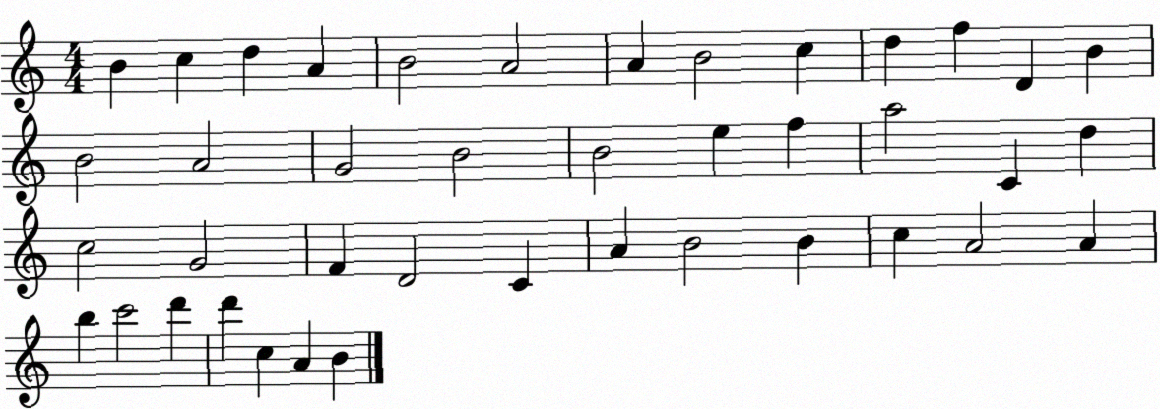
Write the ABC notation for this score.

X:1
T:
M:4/4
L:1/8
K:C
B2 c2 d2 A2 | B4 A4 | A2 B4 c2 | d2 f2 D2 B2 |
B4 A4 | G4 B4 | B4 e2 f2 | a4 C2 d2 |
c4 G4 | F2 D4 C2 | A2 B4 B2 | c2 A4 A2 |
b2 c'4 d'2 | d'2 c2 A2 B2 |]